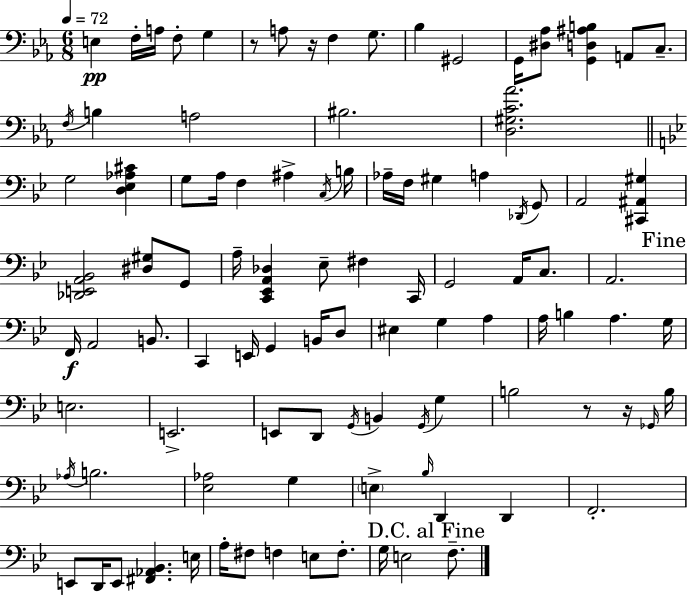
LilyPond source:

{
  \clef bass
  \numericTimeSignature
  \time 6/8
  \key c \minor
  \tempo 4 = 72
  e4\pp f16-. a16 f8-. g4 | r8 a8 r16 f4 g8. | bes4 gis,2 | g,16 <dis aes>8 <g, d ais b>4 a,8 c8.-- | \break \acciaccatura { f16 } b4 a2 | bis2. | <d gis c' aes'>2. | \bar "||" \break \key bes \major g2 <d ees aes cis'>4 | g8 a16 f4 ais4-> \acciaccatura { c16 } b16 | aes16-- f16 gis4 a4 \acciaccatura { des,16 } g,8 | a,2 <cis, ais, gis>4 | \break <des, e, a, bes,>2 <dis gis>8 g,8 | a16-- <c, ees, a, des>4 ees8-- fis4 c,16 | g,2 a,16 c8. | a,2. | \break \once \override Score.RehearsalMark.break-visibility = #begin-of-line-invisible \once \override Score.RehearsalMark.self-alignment-X = #RIGHT \mark "Fine" f,16\f a,2 b,8. | c,4 e,16 g,4 b,16 d8 | eis4 g4 a4 | a16 b4 a4. g16 | \break e2. | e,2.-> | e,8 d,8 \acciaccatura { g,16 } b,4 \acciaccatura { g,16 } g4 | b2 r8 r16 \grace { ges,16 } b16 | \break \acciaccatura { aes16 } b2. | <ees aes>2 g4 | \parenthesize e4-> \grace { bes16 } d,4 d,4 | f,2.-. | \break e,8 d,16 e,8 <fis, aes, bes,>4. e16 | a16-. fis8 f4 e8 f8.-. | g16 e2 f8.-- | \once \override Score.RehearsalMark.break-visibility = #begin-of-line-invisible \once \override Score.RehearsalMark.self-alignment-X = #RIGHT \mark "D.C. al Fine" \bar "|."
}